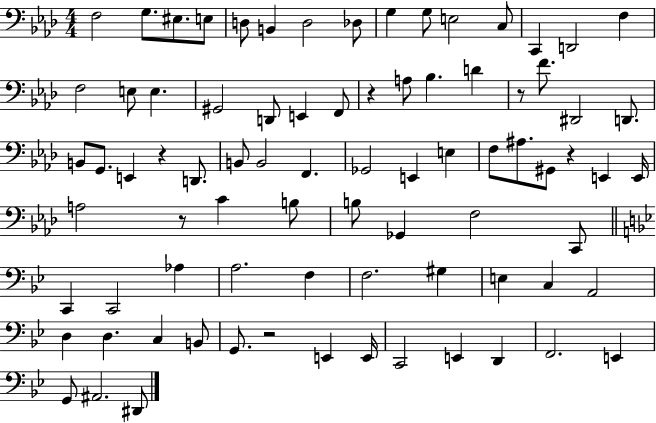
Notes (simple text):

F3/h G3/e. E#3/e. E3/e D3/e B2/q D3/h Db3/e G3/q G3/e E3/h C3/e C2/q D2/h F3/q F3/h E3/e E3/q. G#2/h D2/e E2/q F2/e R/q A3/e Bb3/q. D4/q R/e F4/e. D#2/h D2/e. B2/e G2/e. E2/q R/q D2/e. B2/e B2/h F2/q. Gb2/h E2/q E3/q F3/e A#3/e. G#2/e R/q E2/q E2/s A3/h R/e C4/q B3/e B3/e Gb2/q F3/h C2/e C2/q C2/h Ab3/q A3/h. F3/q F3/h. G#3/q E3/q C3/q A2/h D3/q D3/q. C3/q B2/e G2/e. R/h E2/q E2/s C2/h E2/q D2/q F2/h. E2/q G2/e A#2/h. D#2/e